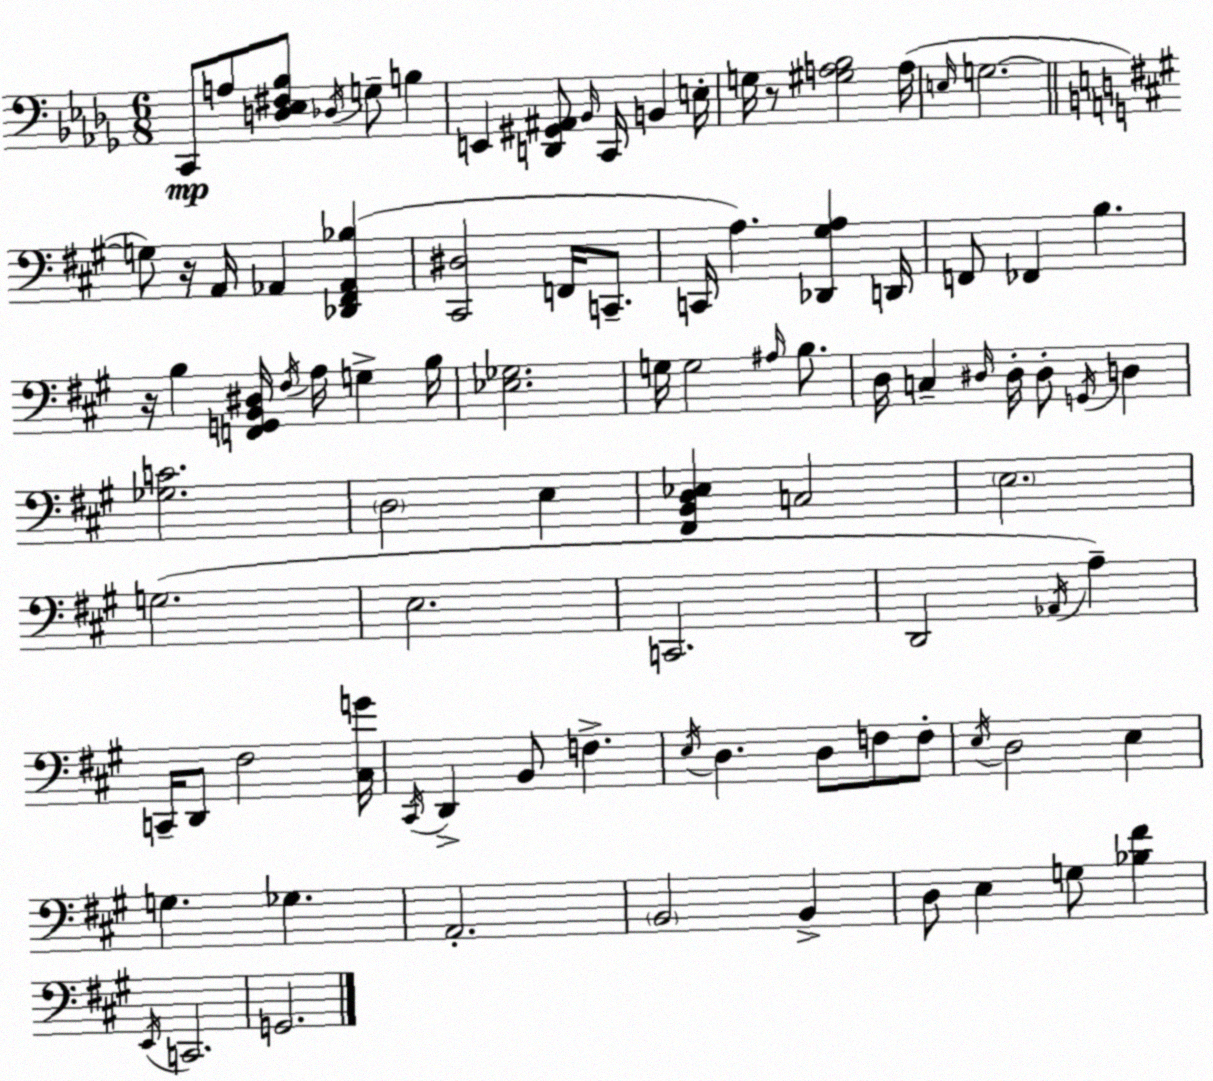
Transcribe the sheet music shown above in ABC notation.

X:1
T:
M:6/8
L:1/8
K:Bbm clef=bass
!mp!C,, =A, [=D,E,^F,B,] {/_D,/2} !tenuto!=G, =B,2 | =E,,2 [=D,,^G,,^A,,] {B,,/2} C,,/2 =B,,2 .=E,/2 | =G,/2 z [^G,=A,B,]4 (=A,/2 | {=E,/2} =G,6- ||
K:A clef=bass
=G,) z/2 A,,/2 _A,,2 ([_D,,F,,_A,,_B,]2 | [C,,^D,]4 =F,,/2 !tenuto!=C,,3/2 | =C,,/2 A,3) [_D,,G,A,]2 =D,,/2 | =F,, _F,,2 B,3 |
z/2 B,2 [=F,,=G,,B,,^D,]/2 {/^F,/2} A,/2 !accent!=G,2 B,/2 | [_E,_G,]6 | =G,/2 =G,4 {^A,/2} B,3/2 | D,/2 !tenuto!=C,2 {^D,/2} .^D,/2 .^D, {/=G,,/2} =D,2 |
[_G,=C]6 | D,4 E,2 | [F,,B,,D,_E,]2 =C,4 | E,6 |
(=G,6 | E,6 | =C,,6 | D,,4 {/_A,,/2} !tenuto!=A,2) |
!tenuto!=C,,/2 D,, F,4 [^C,=G]/2 | {/C,,/2} !accent!D,,2 B,, !accent!=F,3 | {/E,/2} D,3 D, =F, .=F, | {/E,/2} D,4 E,2 |
=G,3 _G,3 | .A,,6 | B,,4 !accent!B,,2 | D, E,2 =G, [_B,F]2 |
{/E,,/2} =C,,6 | =G,,6 |]